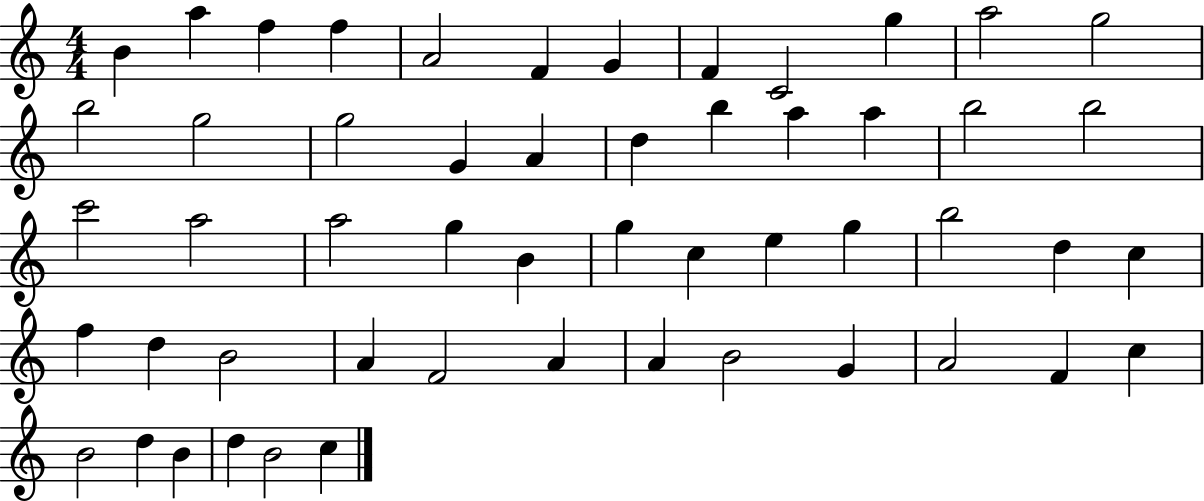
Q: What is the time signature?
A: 4/4